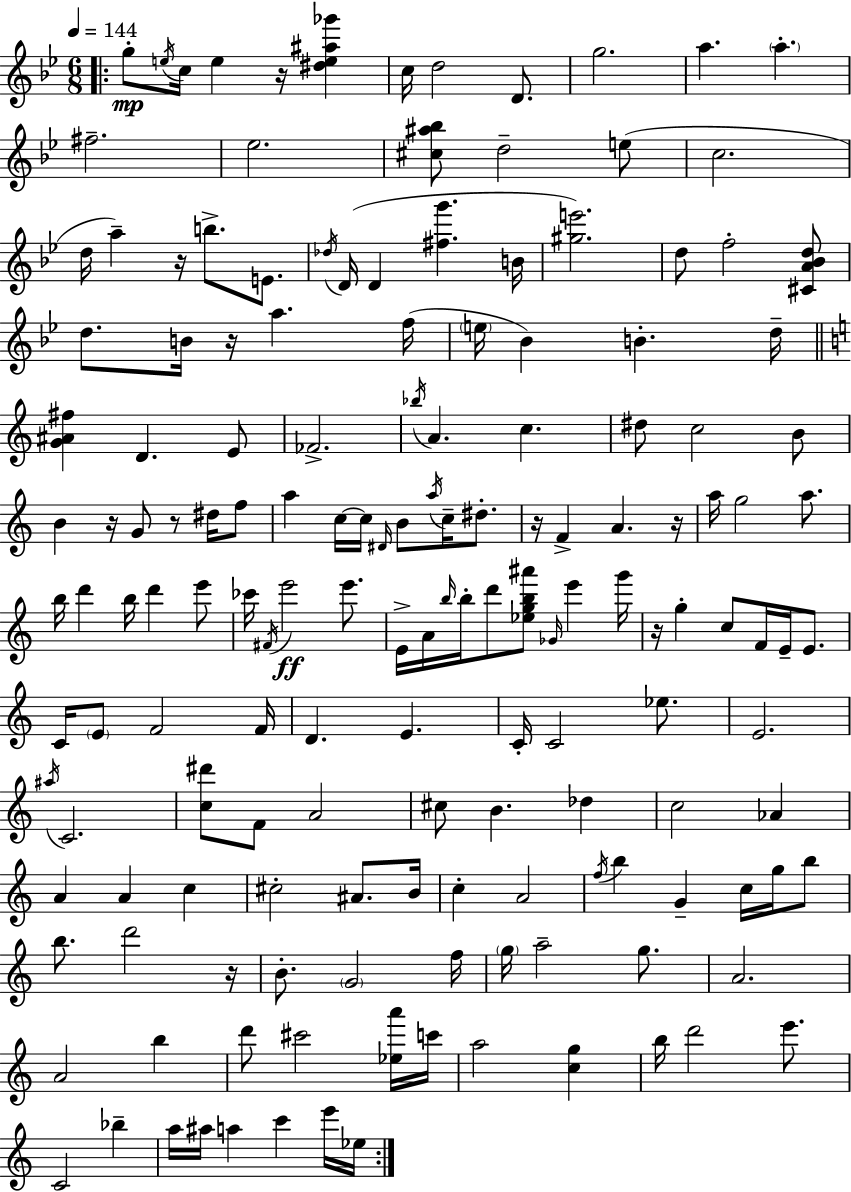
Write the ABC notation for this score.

X:1
T:
M:6/8
L:1/8
Q:1/4=144
K:Bb
|: !mp!.g {/=e/2} c/2 =e2 z/2 [^d=e^a_g']2 | c/2 d4 D3/2 | g6 | a3 .a3 |
!tenuto!^f6 | e6 | [^c^ab] !tenuto!d4 (=e | c6 |
d/2 !tenuto!a2) z/2 !accent!=b3/2 =E3/2 | {/_d/2} (=D/2 =D2 [^fg']3 =B/2 | [^g=e']6) | d .f4 [^CABd] |
d3/2 =B/2 z/2 a3 (f/2 | =e/2 B2) .=B3 !tenuto!d/2 ||
K:C
[G^A^f]2 D3 E | !accent!_F6 | {/_b/2} A3 c3 | ^d c4 B |
B2 z/2 G z ^d/2 f | a2 c/2- c/2 {^D/2} B {/a/2} !tenuto!c/2 .^d3/2 | z/2 !accent!F2 A3 z/2 | a/2 g4 a3/2 |
b/2 d'2 b/2 d'2 e' | _c'/2 {/^F/2} !ff!e'4 e'3/2 | !accent!E/2 A/2 {b/2} .b/2 d' [_egb^a'] {_G/2} =e'2 =g'/2 | z/2 .g2 c F/2 !tenuto!E/2 E3/2 |
C/2 E F4 F/2 | D3 E3 | .C/2 C4 _e3/2 | E6 |
{/^a/2} C6 | [c^d'] F A4 | ^c B3 _d2 | c4 _A2 |
A2 A2 c2 | .^c4 ^A3/2 B/2 | .c2 A4 | {/f/2} b2 !tenuto!G2 c/2 g/2 b |
b3/2 d'4 z/2 | .B3/2 G4 f/2 | g/2 !tenuto!a4 g3/2 | A6 |
A4 b2 | d' ^c'4 [_ea']/2 =c'/2 | a4 [cg]2 | b/2 d'4 e'3/2 |
C4 !tenuto!_b2 | a/2 ^a/2 =a2 c'2 e'/2 _e/2 :|